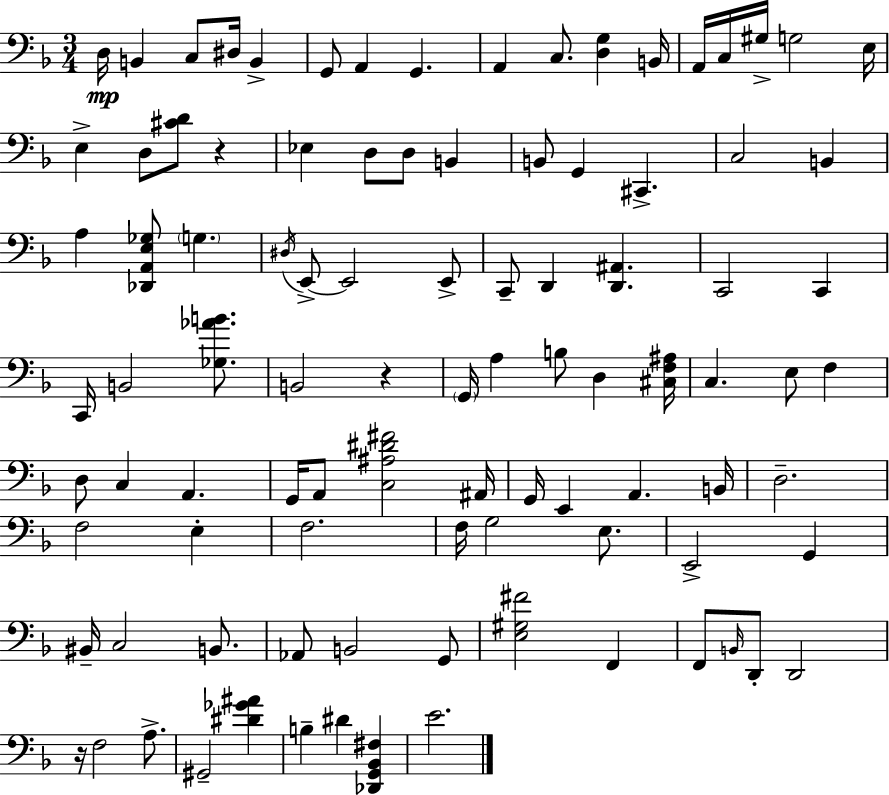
D3/s B2/q C3/e D#3/s B2/q G2/e A2/q G2/q. A2/q C3/e. [D3,G3]/q B2/s A2/s C3/s G#3/s G3/h E3/s E3/q D3/e [C#4,D4]/e R/q Eb3/q D3/e D3/e B2/q B2/e G2/q C#2/q. C3/h B2/q A3/q [Db2,A2,E3,Gb3]/e G3/q. {D#3/s} E2/e E2/h E2/e C2/e D2/q [D2,A#2]/q. C2/h C2/q C2/s B2/h [Gb3,Ab4,B4]/e. B2/h R/q G2/s A3/q B3/e D3/q [C#3,F3,A#3]/s C3/q. E3/e F3/q D3/e C3/q A2/q. G2/s A2/e [C3,A#3,D#4,F#4]/h A#2/s G2/s E2/q A2/q. B2/s D3/h. F3/h E3/q F3/h. F3/s G3/h E3/e. E2/h G2/q B#2/s C3/h B2/e. Ab2/e B2/h G2/e [E3,G#3,F#4]/h F2/q F2/e {B2/s} D2/e D2/h R/s F3/h A3/e. G#2/h [D#4,Gb4,A#4]/q B3/q D#4/q [Db2,G2,Bb2,F#3]/q E4/h.